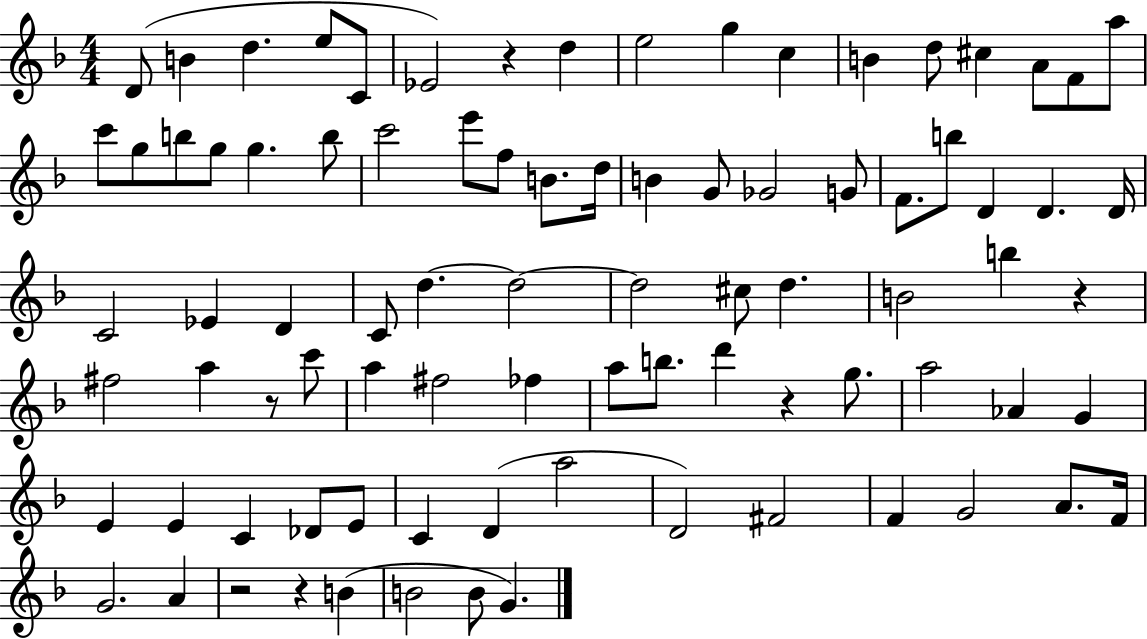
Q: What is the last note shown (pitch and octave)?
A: G4